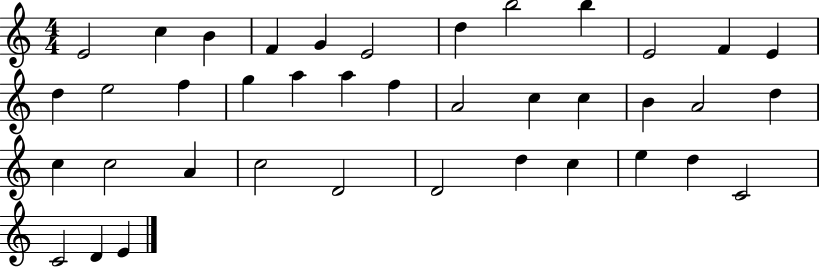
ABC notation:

X:1
T:
M:4/4
L:1/8
K:C
E4 c2 B2 | F2 G2 E4 | d2 b4 b2 | E4 F2 E2 |
d2 e4 f2 | g2 a2 a2 f2 | A4 c2 c2 | B2 A4 d2 |
c2 c4 A2 | c4 D4 | D4 d2 c2 | e2 d2 C4 |
C4 D2 E2 |]